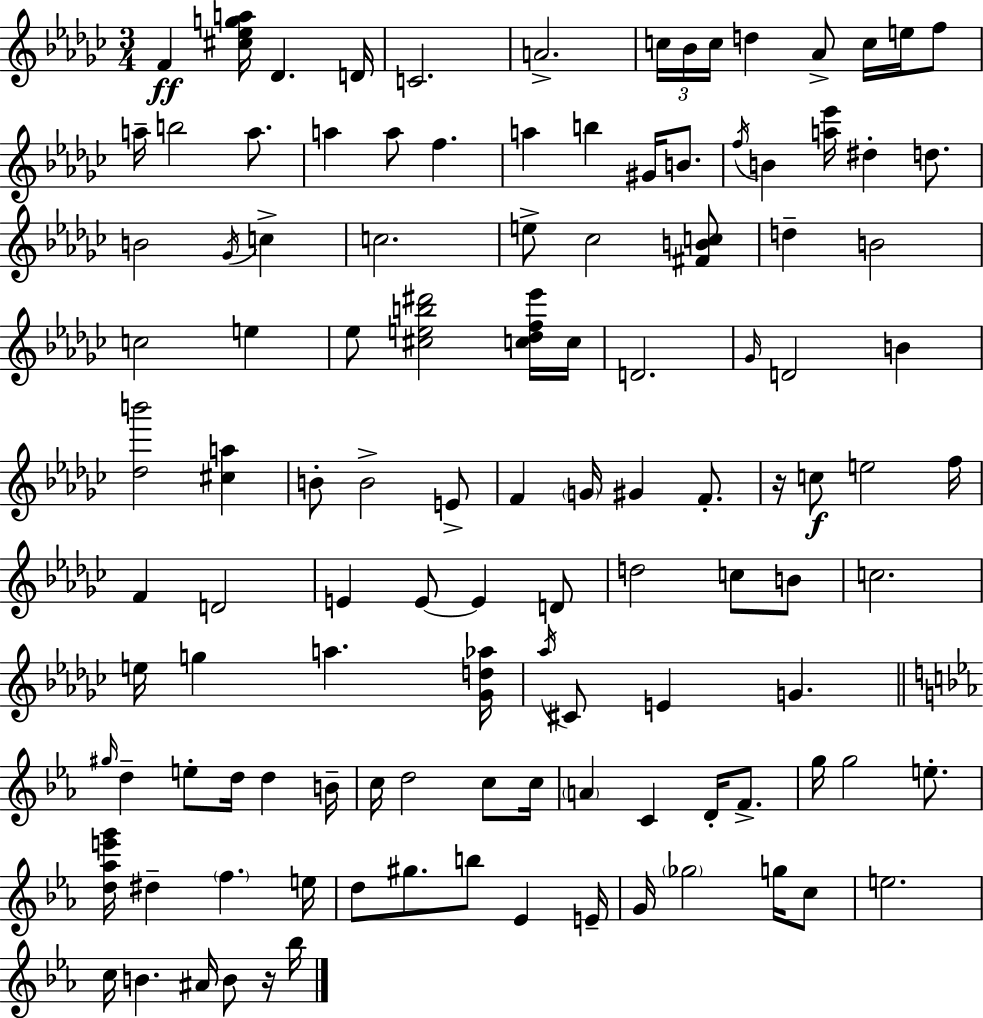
X:1
T:
M:3/4
L:1/8
K:Ebm
!ff!F2 [^ce=g=a]/2 D3 =D/2 | =C6 | !accent!=A6 | (3=c/2 B/2 =c/2 =d2 !accent!A =c/2 =e/2 f |
!tenuto!=a/2 =b4 =a3/2 | =a2 =a f3 | =a2 =b2 ^G/2 =B3/2 | {/f/2} =B2 [=ae']/2 .^d2 =d3/2 |
=B4 {/G/2} !accent!=c2 | =c6 | !accent!=e c4 [^F=B=c] | !tenuto!=d2 =B4 |
=c4 =e2 | e [^c=e=b^d']4 [=c_df_e']/2 =c/2 | =D6 | {G/2} =D4 =B2 |
[d=b']4 [^c=a]2 | .=B !accent!=B4 !accent!=E | F2 =G/2 ^G2 .F3/2 | z/2 !f!=c =e4 f/2 |
F2 =D4 | =E2 =E- =E2 =D | =d4 =c =B | =c6 |
=e/2 =g2 =a3 [_G=d_a]/2 | {/a/2} ^C =E2 =G3 ||
K:Eb
{^g/2} !tenuto!d2 .=e d/2 d2 !tenuto!=B/2 | c/2 d4 c c/2 | =A2 C2 .D/2 !accent!F3/2 | g/2 g4 .=e3/2 |
[da=e'g']/2 !tenuto!^d2 f3 =e/2 | d ^g3/2 =b E2 !tenuto!=E/2 | G/2 _g4 =g/2 c | =e6 |
c/2 =B3 ^A/2 =B z/2 _b/2 |]